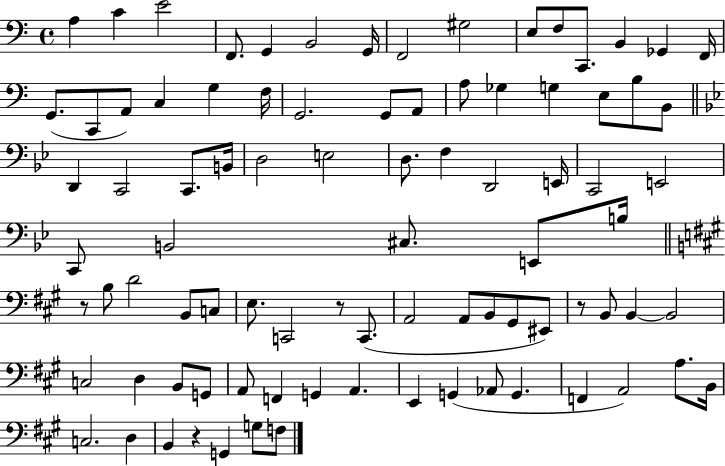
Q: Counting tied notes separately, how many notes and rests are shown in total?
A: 88